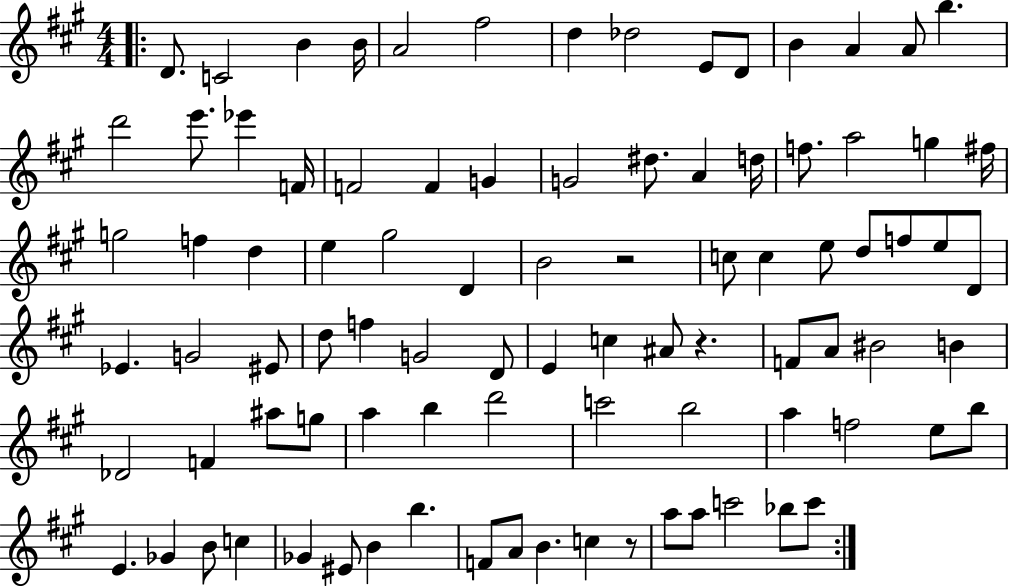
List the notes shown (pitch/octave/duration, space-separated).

D4/e. C4/h B4/q B4/s A4/h F#5/h D5/q Db5/h E4/e D4/e B4/q A4/q A4/e B5/q. D6/h E6/e. Eb6/q F4/s F4/h F4/q G4/q G4/h D#5/e. A4/q D5/s F5/e. A5/h G5/q F#5/s G5/h F5/q D5/q E5/q G#5/h D4/q B4/h R/h C5/e C5/q E5/e D5/e F5/e E5/e D4/e Eb4/q. G4/h E#4/e D5/e F5/q G4/h D4/e E4/q C5/q A#4/e R/q. F4/e A4/e B#4/h B4/q Db4/h F4/q A#5/e G5/e A5/q B5/q D6/h C6/h B5/h A5/q F5/h E5/e B5/e E4/q. Gb4/q B4/e C5/q Gb4/q E#4/e B4/q B5/q. F4/e A4/e B4/q. C5/q R/e A5/e A5/e C6/h Bb5/e C6/e